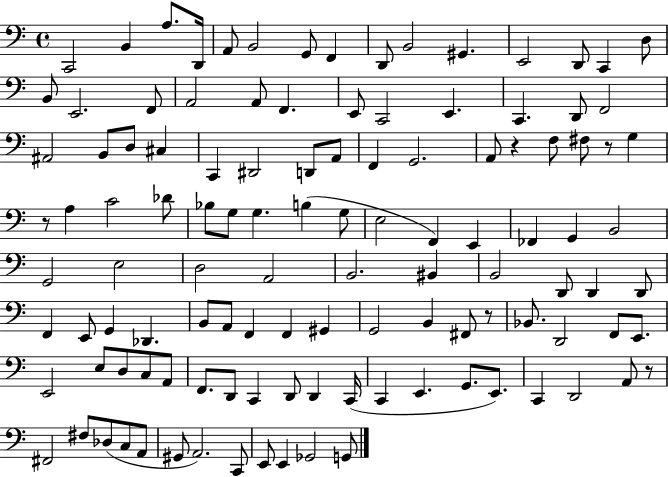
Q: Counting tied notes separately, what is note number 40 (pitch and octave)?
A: F#3